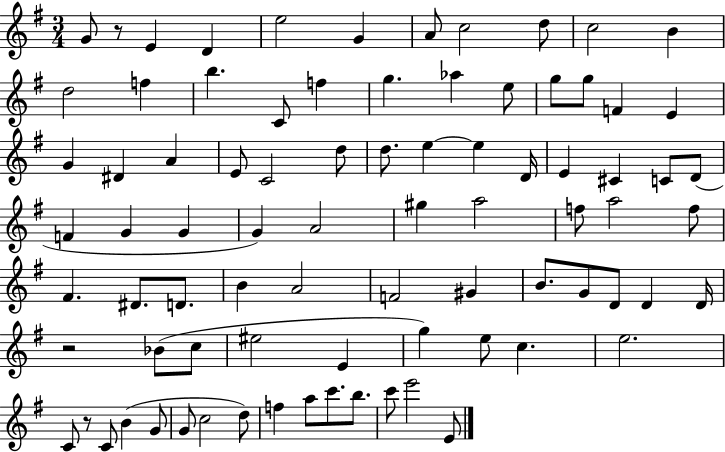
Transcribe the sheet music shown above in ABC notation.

X:1
T:
M:3/4
L:1/8
K:G
G z E2 D2 | e4 G2 | A c4 d | c4 B2 |
d4 =f2 | b3 C =f2 | g3 _a2 e | g g =F2 E2 |
G2 ^D2 A2 | E C4 d | d3/2 e2- e2 D/2 | E2 ^C2 =C (D |
=F2 G2 G2 | G2) A4 | ^g2 a4 | =f a4 =f |
F3 ^D3/2 =D3/2 | B2 A4 | =F4 ^G2 | B3/2 G D D2 D/2 |
z4 (_B c | ^e4 =E2 | g2) e c3 | e6 |
C z C (B2 G | G c4 d) | =f2 a c'3/2 b3/2 | c' e'4 E |]